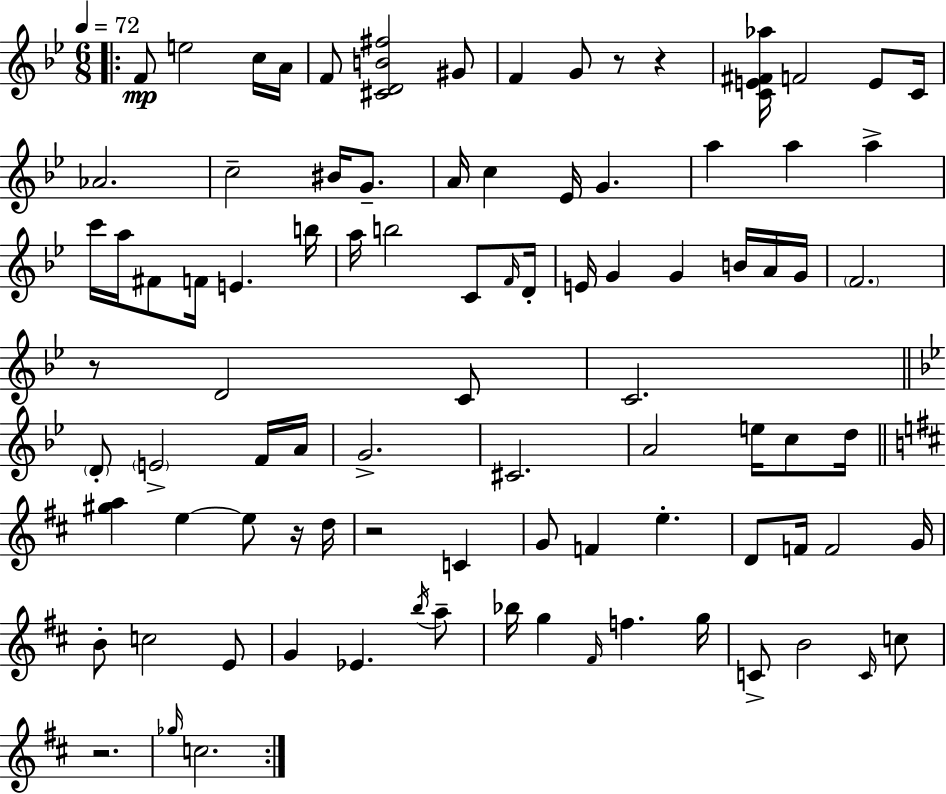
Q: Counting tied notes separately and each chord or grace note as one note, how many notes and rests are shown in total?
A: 91